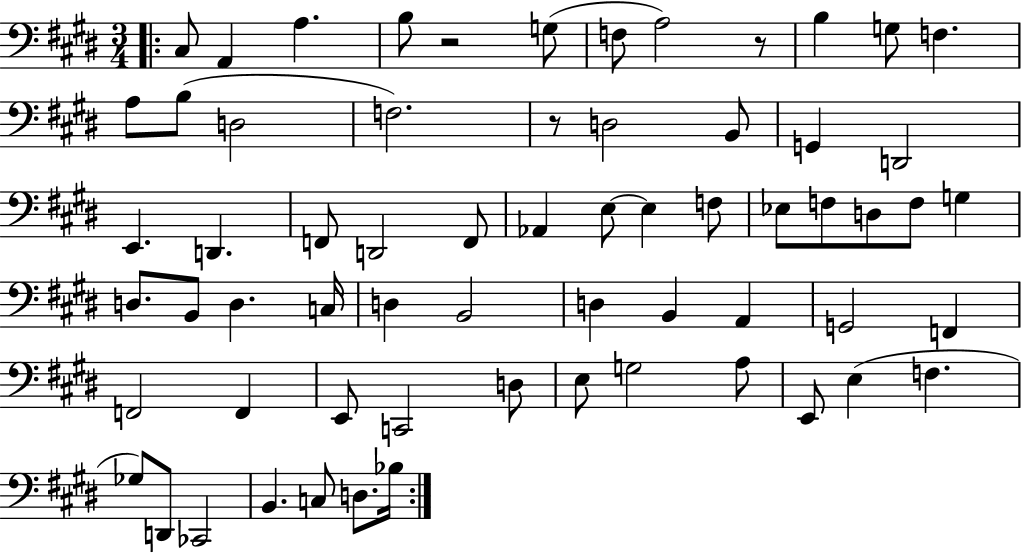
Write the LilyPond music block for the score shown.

{
  \clef bass
  \numericTimeSignature
  \time 3/4
  \key e \major
  \repeat volta 2 { \bar ".|:" cis8 a,4 a4. | b8 r2 g8( | f8 a2) r8 | b4 g8 f4. | \break a8 b8( d2 | f2.) | r8 d2 b,8 | g,4 d,2 | \break e,4. d,4. | f,8 d,2 f,8 | aes,4 e8~ e4 f8 | ees8 f8 d8 f8 g4 | \break d8. b,8 d4. c16 | d4 b,2 | d4 b,4 a,4 | g,2 f,4 | \break f,2 f,4 | e,8 c,2 d8 | e8 g2 a8 | e,8 e4( f4. | \break ges8) d,8 ces,2 | b,4. c8 d8. bes16 | }
}